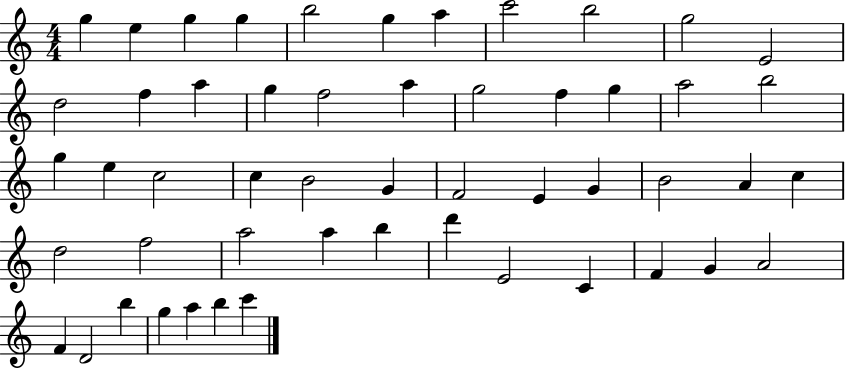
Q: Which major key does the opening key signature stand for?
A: C major